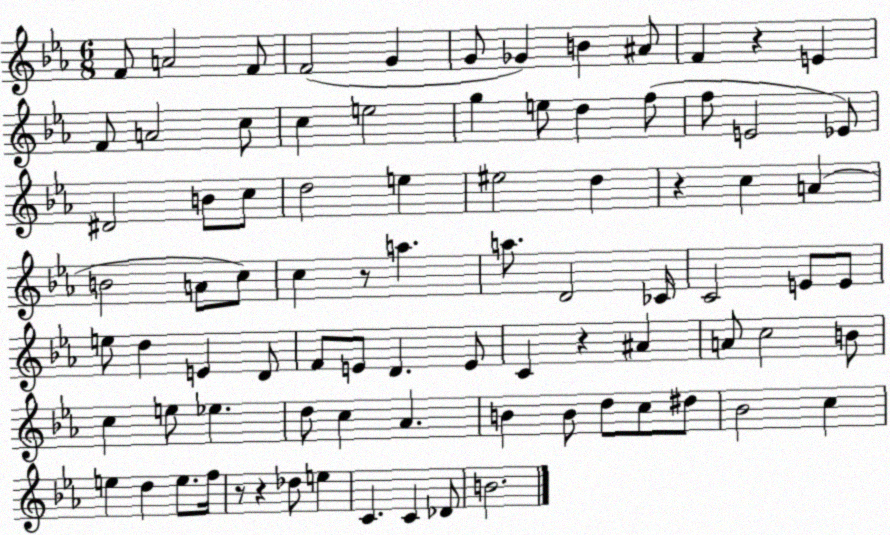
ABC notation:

X:1
T:
M:6/8
L:1/8
K:Eb
F =A4 F | (F4 G2 | G _G2) =B2 ^A | F2 z2 =E2 |
F =A4 c | c2 =e4 | g2 =e d2 (f | f =E4 _E) |
^D4 =B c | d4 =e2 | ^e4 d2 | z2 c2 (=A2 |
=B4 =A c) | c2 z =a3 | =a3/2 D4 _C/2 | C4 =E =E |
=e d2 =E2 D | F =E D3 =E | C2 z2 ^A2 | =A c4 =B |
c2 =e _e3 | d c2 A3 | =B2 =B d c ^d | B4 c2 |
=e2 d2 =e3/2 f/2 | z z2 _d =e2 | C3 C2 _D | =B6 |]